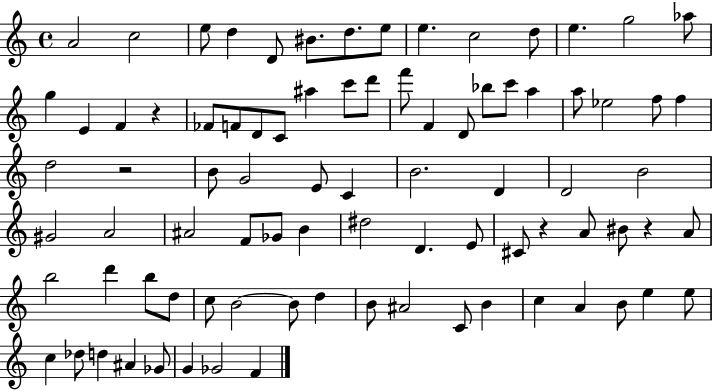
X:1
T:
M:C
L:1/8
K:C
A4 c4 | e d2 D ^B3/2 d3/2 e | e3 c4 d | e3 g4 _a |
g2 E2 F2 z2 | _F =F D C ^a2 c' d' | f' F2 D _b c' a2 | a _e4 f f2 |
d4 z4 | B G4 E C2 | B6 D2 | D4 B4 |
^G4 A4 | ^A4 F _G B2 | ^d4 =D3 E | ^C z2 A ^B z2 A |
b4 d'2 b d | c B4- B d2 | B ^A4 C B2 | c2 A2 B e2 e |
c2 _d =d2 ^A2 _G | G2 _G4 F2 |]